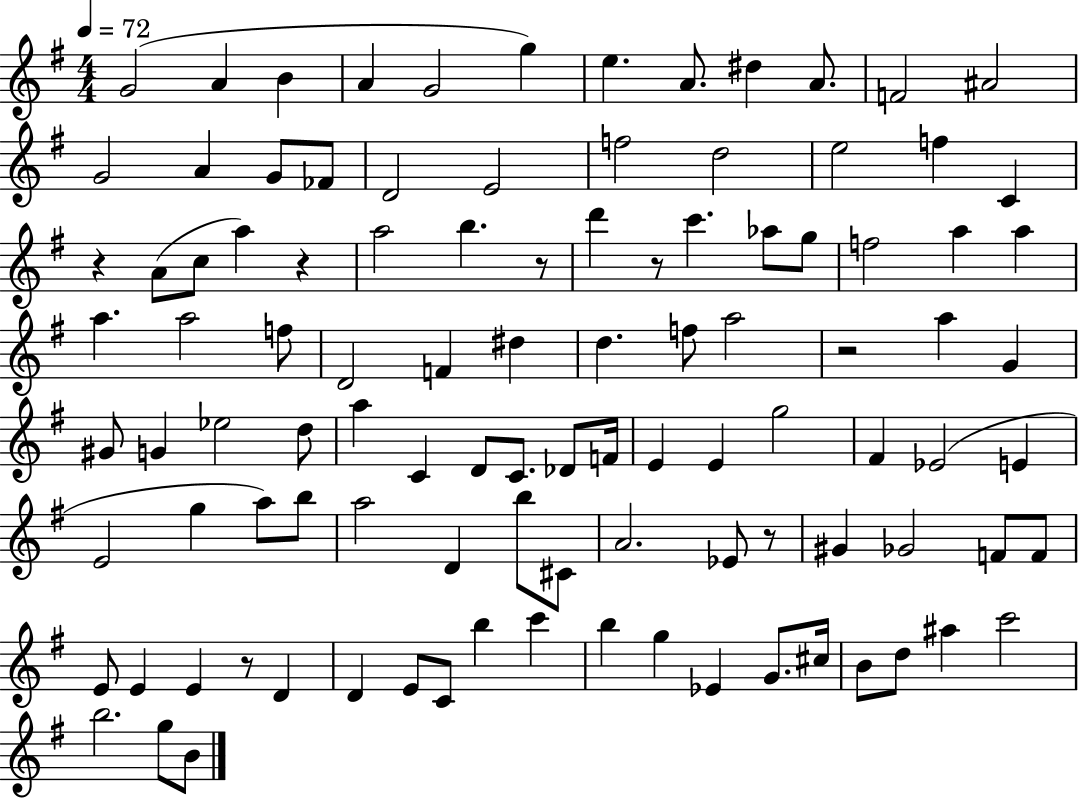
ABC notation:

X:1
T:
M:4/4
L:1/8
Q:1/4=72
K:G
(G4 A2 B2 | A2 G4 g2) | e3 A3/2 ^d2 A3/2 | =F4 ^A4 |
G4 A2 G _F | D4 E4 | =f4 d4 | e4 =f2 C2 |
z2 (A c a2) z2 | a4 b3 z | d'2 z c'3 _a g | =f4 a2 a2 |
a3 a4 =f | D4 =F2 ^d2 | d3 =f a4 | z4 a2 G2 |
^G =G2 _e4 d | a2 C2 D C3/2 _D =F/2 | E2 E2 g4 | F2 (_E4 =E2 |
E4 g2 a) b | a4 D2 b ^C | A6 _E z | ^G2 _G4 =F =F |
E E2 E2 z D2 | D2 E C b2 c'2 | b2 g2 _E2 G3/2 ^c/2 | B d ^a2 c'4 |
b6 g B |]